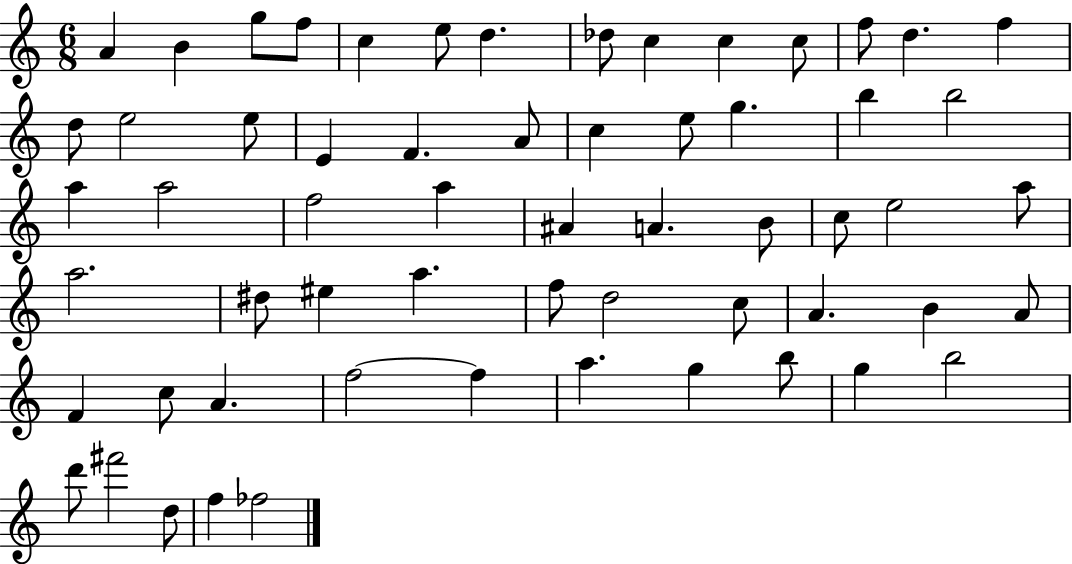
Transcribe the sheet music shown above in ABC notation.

X:1
T:
M:6/8
L:1/8
K:C
A2 B2 g f | c2 e d3 | _d c2 c2 c | f d3 f2 |
d e4 e | E2 F3 A | c2 e g3 | b2 b4 |
a2 a4 | f4 a2 | ^A2 =A3 B | c e4 a |
a6 | ^d ^e2 a3 | f d4 c | A3 B2 A |
F2 c A3 | f4- f2 | a3 g2 b | g2 b4 |
d' ^f'4 d | f2 _f4 |]